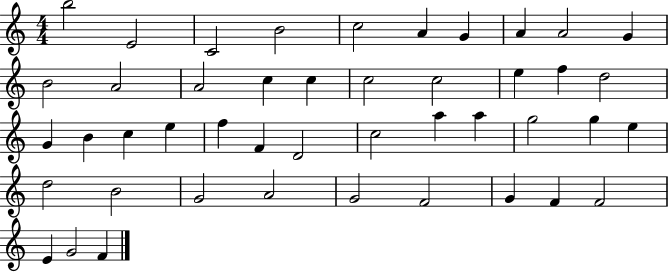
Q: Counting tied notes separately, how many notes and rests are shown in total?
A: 45